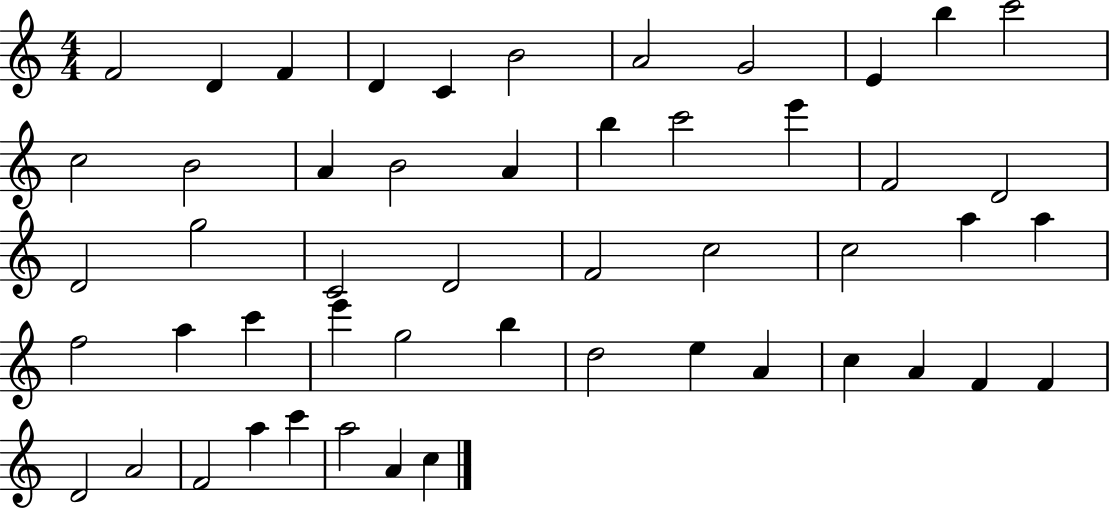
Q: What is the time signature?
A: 4/4